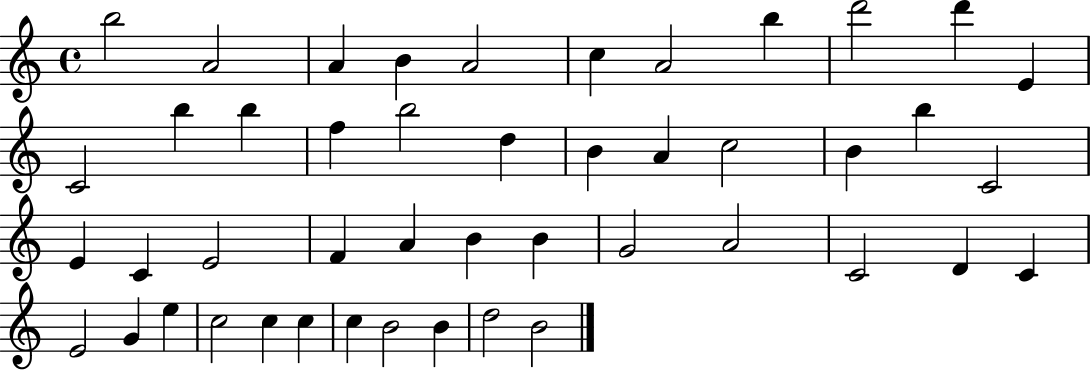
X:1
T:
M:C
L:1/8
K:C
b4 A4 | A2 B2 A4 | c2 A4 b2 | d'4 d'2 E2 |
C4 b2 b2 | f2 b4 d2 | B2 A2 c4 | B2 b2 C4 |
E2 C2 E4 | F2 A2 B2 B2 | G4 A4 | C4 D2 C2 |
E4 G2 e2 | c4 c2 c2 | c2 B4 B2 | d4 B4 |]